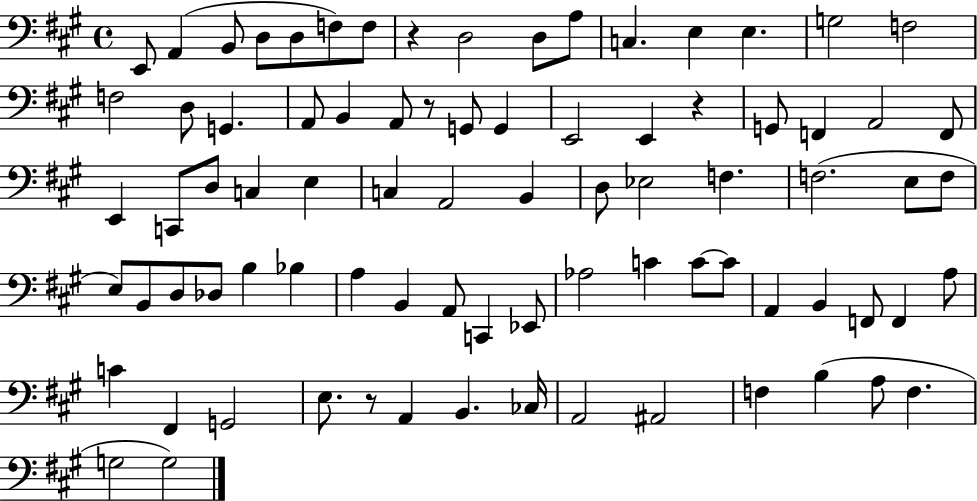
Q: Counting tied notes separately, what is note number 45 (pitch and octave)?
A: B2